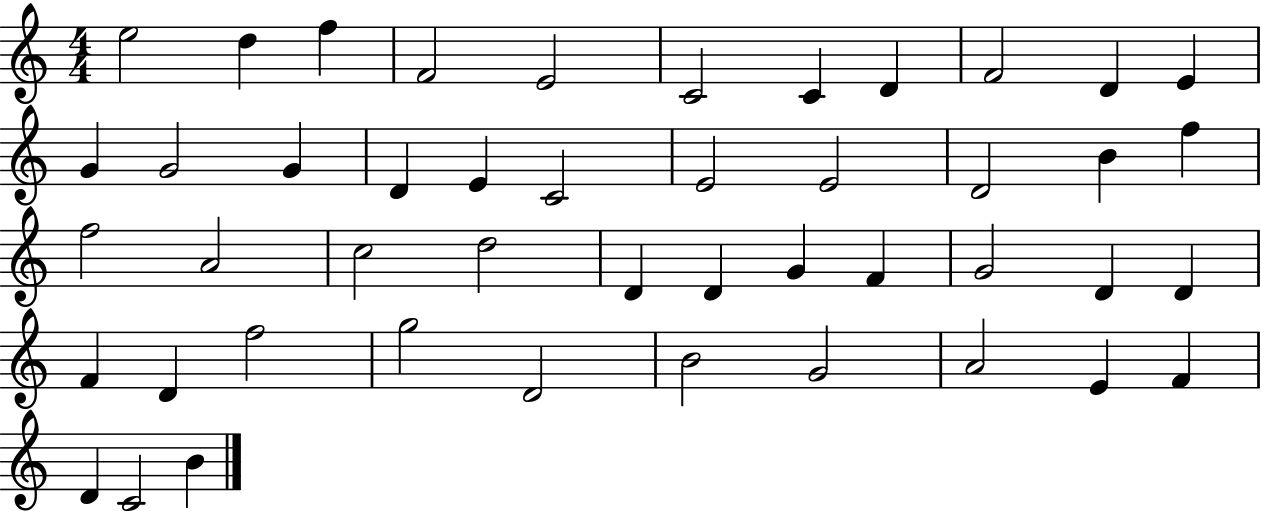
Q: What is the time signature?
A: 4/4